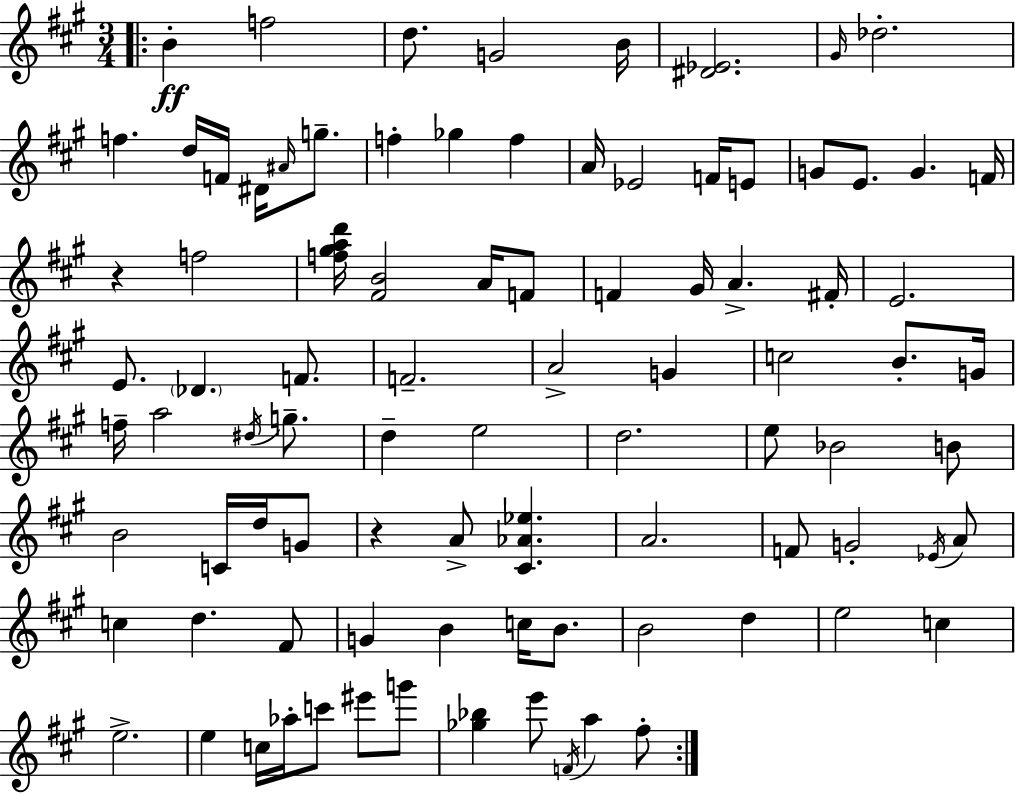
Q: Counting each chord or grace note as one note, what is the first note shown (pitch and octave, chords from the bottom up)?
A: B4